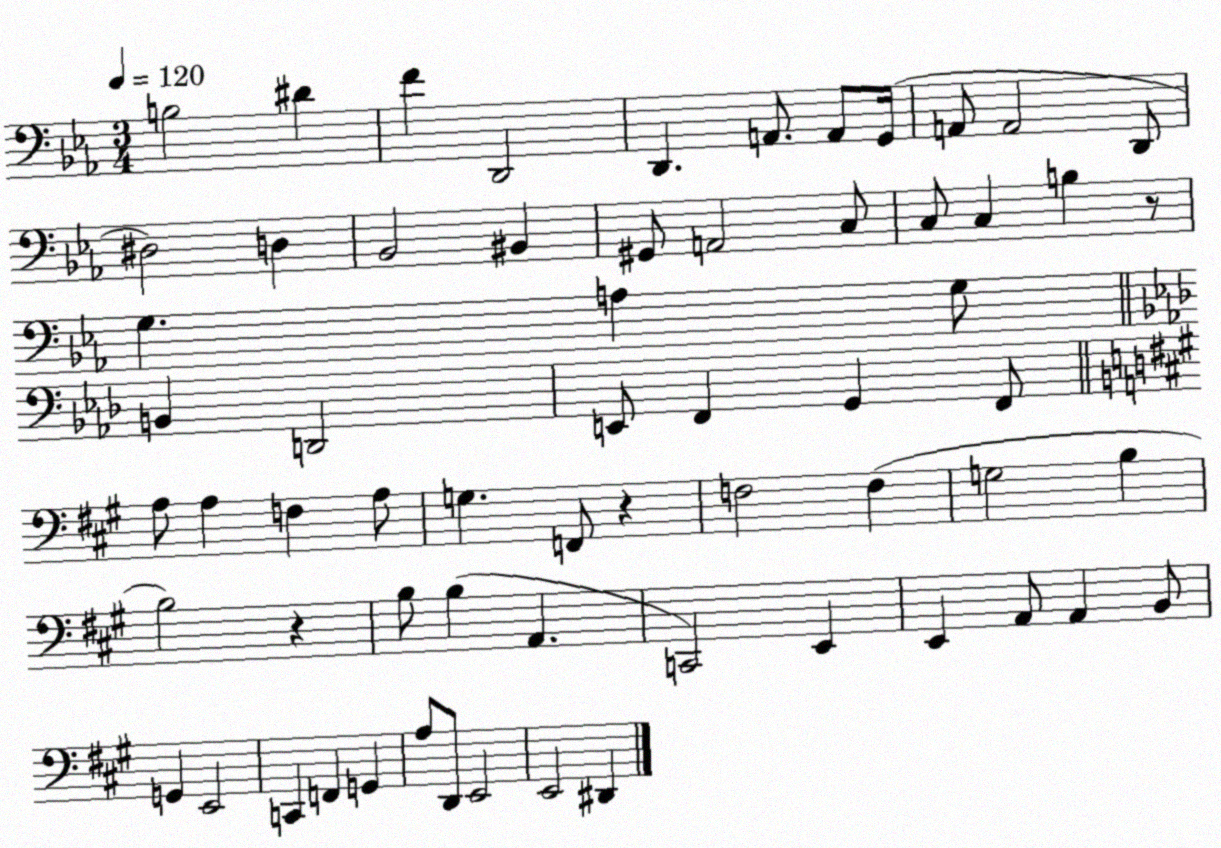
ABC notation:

X:1
T:
M:3/4
L:1/8
Q:1/4=120
K:Eb clef=bass
=B,4 ^D2 | F2 D,,4 | D,,3 =A,,3/2 =A,, (G,,/2 | =A,, =A,,4 D,, |
^D,4) =D,2 | B,,4 ^B,,2 | ^G,, =A,,4 C, | C, C,2 =B,2 z |
G,3 =A,2 G, ||
K:Fm clef=bass
=B,,2 =D,,4 | =E,, F,,2 G,,2 F,, ||
K:A clef=bass
A, A,2 =F,2 A, | =G,3 =F,, z2 | =F,4 (=F,2 | =G,4 B,2 |
B,4) z2 | B, (B,2 A,,3 | =C,,4) E,,2 | E,,2 A,, A,,2 B,, |
=G,,2 E,,4 | =C,,2 =F,,2 =G,,2 | A, D,, E,,4 | E,,4 ^D,,2 |]